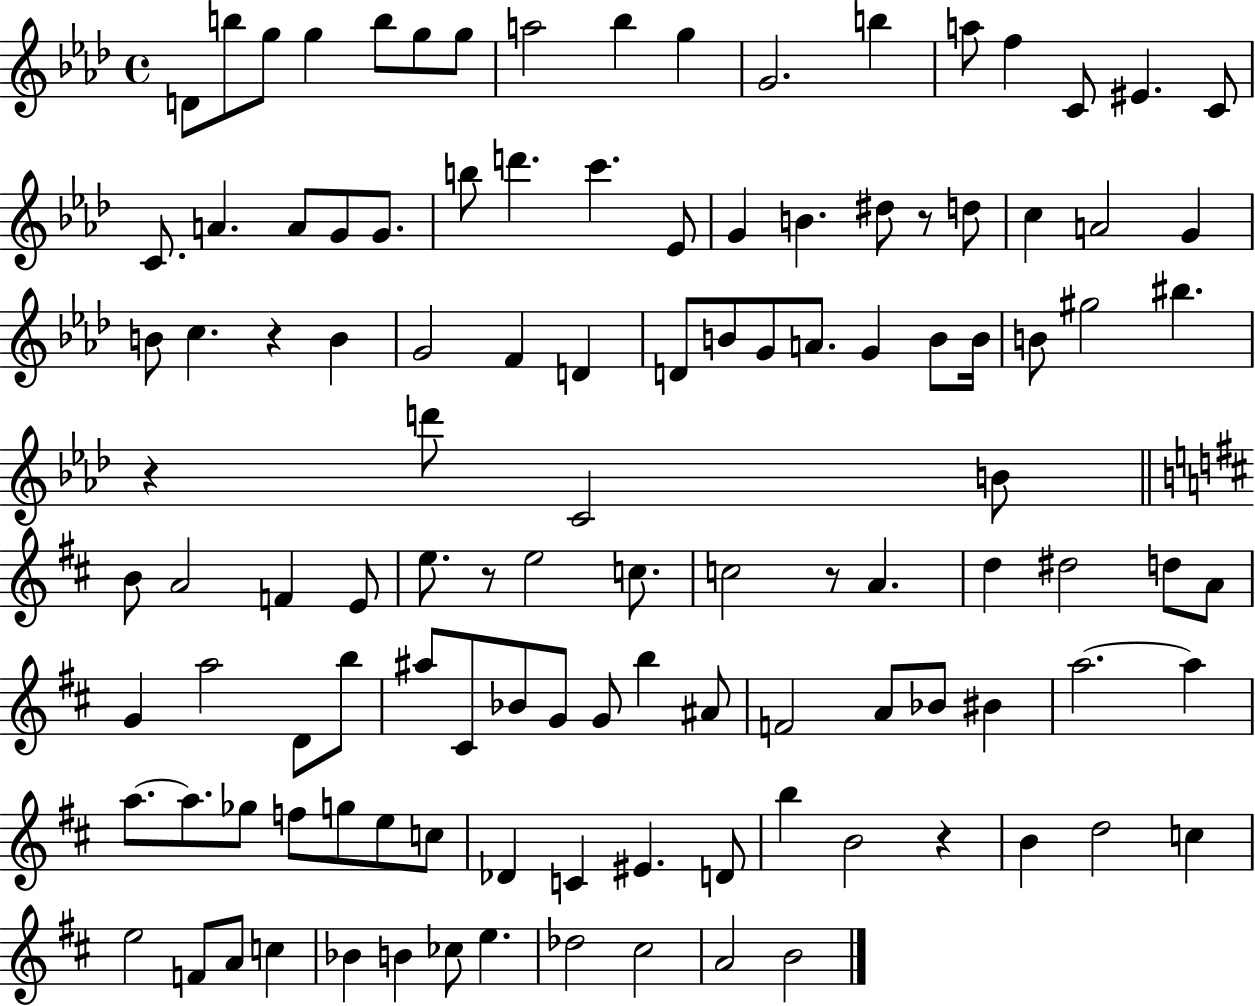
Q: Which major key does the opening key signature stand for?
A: Ab major